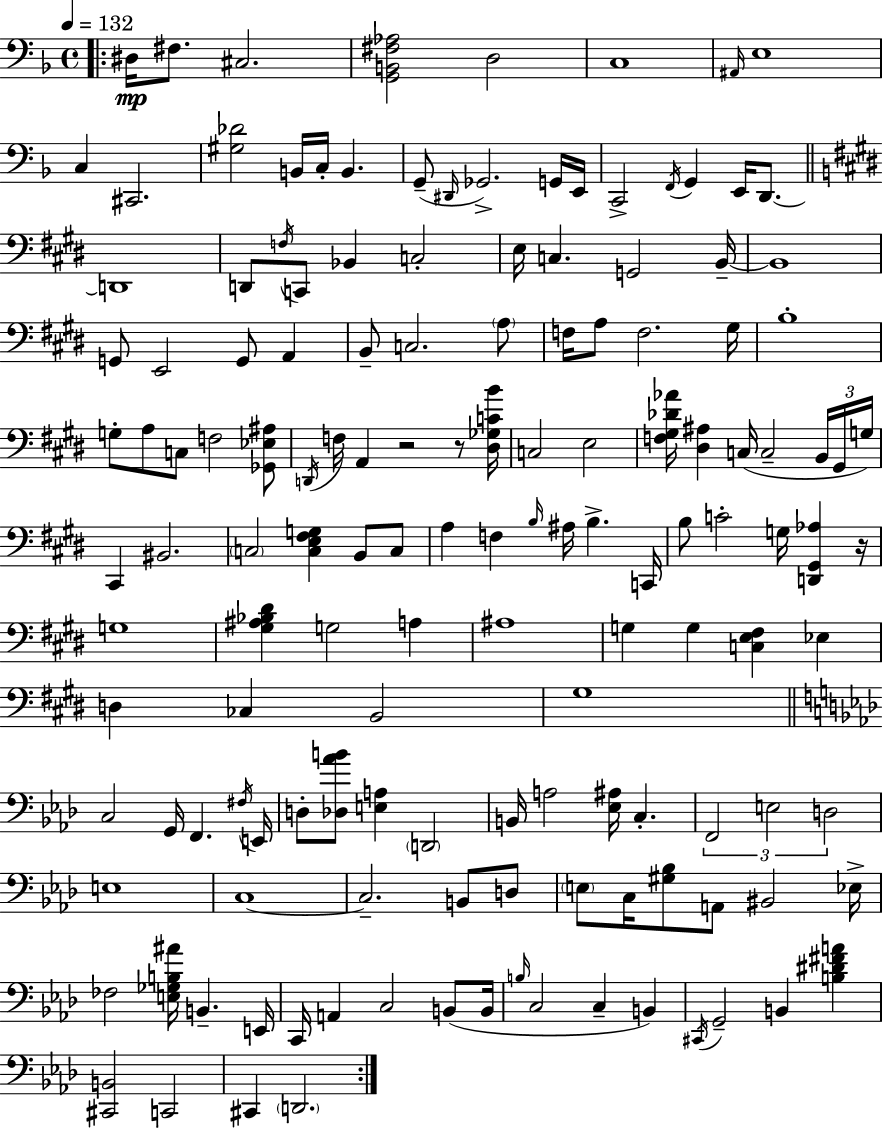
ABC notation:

X:1
T:
M:C
L:1/8
Q:1/4=132
K:F clef=bass
|: !mp!^D,/2 ^F,3/2 ^C,6 | [G,,=B,,^F,_A,]4 D,4 | C,8 | {^A,,/2} E,8 |
C,2 ^C,,6 | [^G,_D]4 =B,,/2 .C,/2 =B,,3 | (!tenuto!G,, {^D,,/2} !accent!_G,,6) =G,,/2 E,,/2 | !accent!C,,4 {/F,,/2} G,,2 E,,/2 D,,3/2- ||
K:E clef=bass
=D,,8 | =D,, {/=F,/2} =C,, _B,,2 .=C,4 | E,/2 =C,3 =G,,4 !tenuto!B,,/2- | B,,8 |
=G,, E,,4 =G,, A,,2 | !tenuto!B,, =C,6 A, | =F,/2 A, =F,6 G,/2 | .B,8 |
.=G, A, =C, =F,4 [_G,,_E,^A,] | {/=D,,/2} =F,/2 A,,2 z4 z [^D,_G,=CB]/2 | =C,4 E,4 | [=F,G,_D_A]/2 [^D,^A,]2 (=C,/2 !tenuto!=C,4 (3B,,/2 G,,/2 =G,/2) |
C,,2 ^B,,6 | =C,4 [=C,E,F,=G,]2 B,, =C, | A,2 =F,2 {B,/2} ^A,/2 !accent!B,3 =C,,/2 | B, .=C4 =G,/2 [=D,,^G,,_A,]2 z/2 |
=G,8 | [G,^A,_B,D]2 =G,4 =A,2 | ^A,8 | =G,2 =G,2 [=C,E,F,]2 _E,2 |
=D,2 _C,2 B,,4 | G,8 ||
K:Ab clef=bass
C,4 G,,/2 F,,3 {/^F,/2} =E,,/2 | .=D, [_D,A=B] [=E,=A,]2 =D,,4 | =B,,/2 =A,4 [E,^A,]/2 .C,3 | (3F,,4 =E,4 =D,4 |
=E,8 | C,8- | !tenuto!C,6 =B,, =D, | =E, C,/2 [^G,B,] =A,, ^B,,4 !accent!_E,/2 |
_F,4 [=E,_G,=B,^A]/2 !tenuto!=B,,3 =E,,/2 | C,,/2 =A,,2 C,4 (=B,, =B,,/2 | {=B,/2} C,4 !tenuto!C,2 =B,,2) | {/^C,,/2} !tenuto!G,,4 =B,,2 [=B,^D^F=A]2 |
[^C,,=B,,]4 =C,,4 | ^C,,2 =D,,6 :|